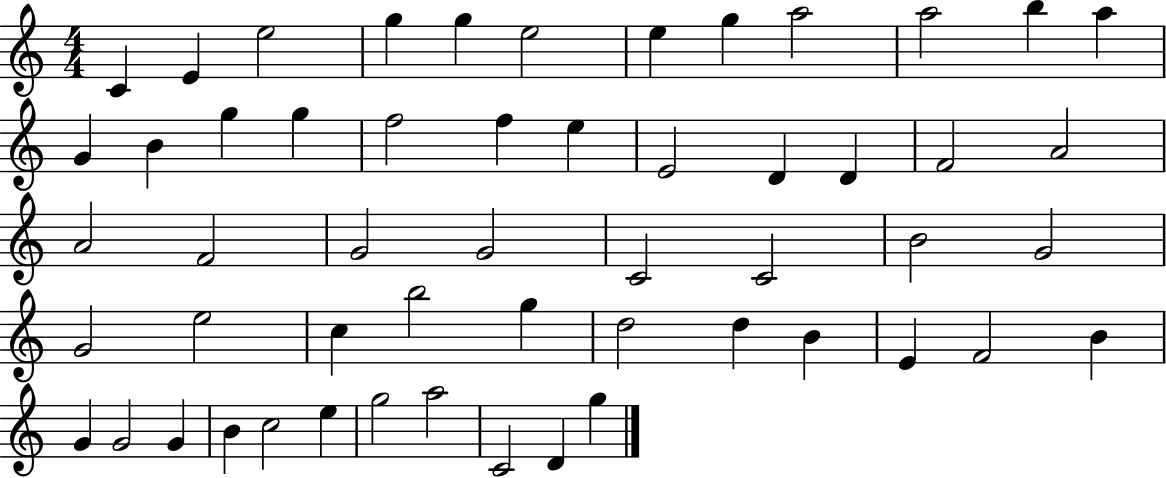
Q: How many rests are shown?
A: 0